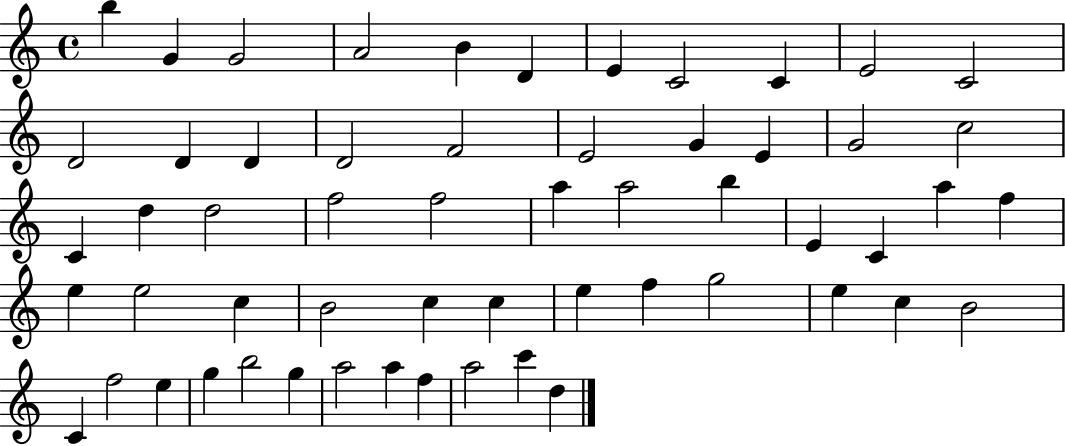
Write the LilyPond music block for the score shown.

{
  \clef treble
  \time 4/4
  \defaultTimeSignature
  \key c \major
  b''4 g'4 g'2 | a'2 b'4 d'4 | e'4 c'2 c'4 | e'2 c'2 | \break d'2 d'4 d'4 | d'2 f'2 | e'2 g'4 e'4 | g'2 c''2 | \break c'4 d''4 d''2 | f''2 f''2 | a''4 a''2 b''4 | e'4 c'4 a''4 f''4 | \break e''4 e''2 c''4 | b'2 c''4 c''4 | e''4 f''4 g''2 | e''4 c''4 b'2 | \break c'4 f''2 e''4 | g''4 b''2 g''4 | a''2 a''4 f''4 | a''2 c'''4 d''4 | \break \bar "|."
}